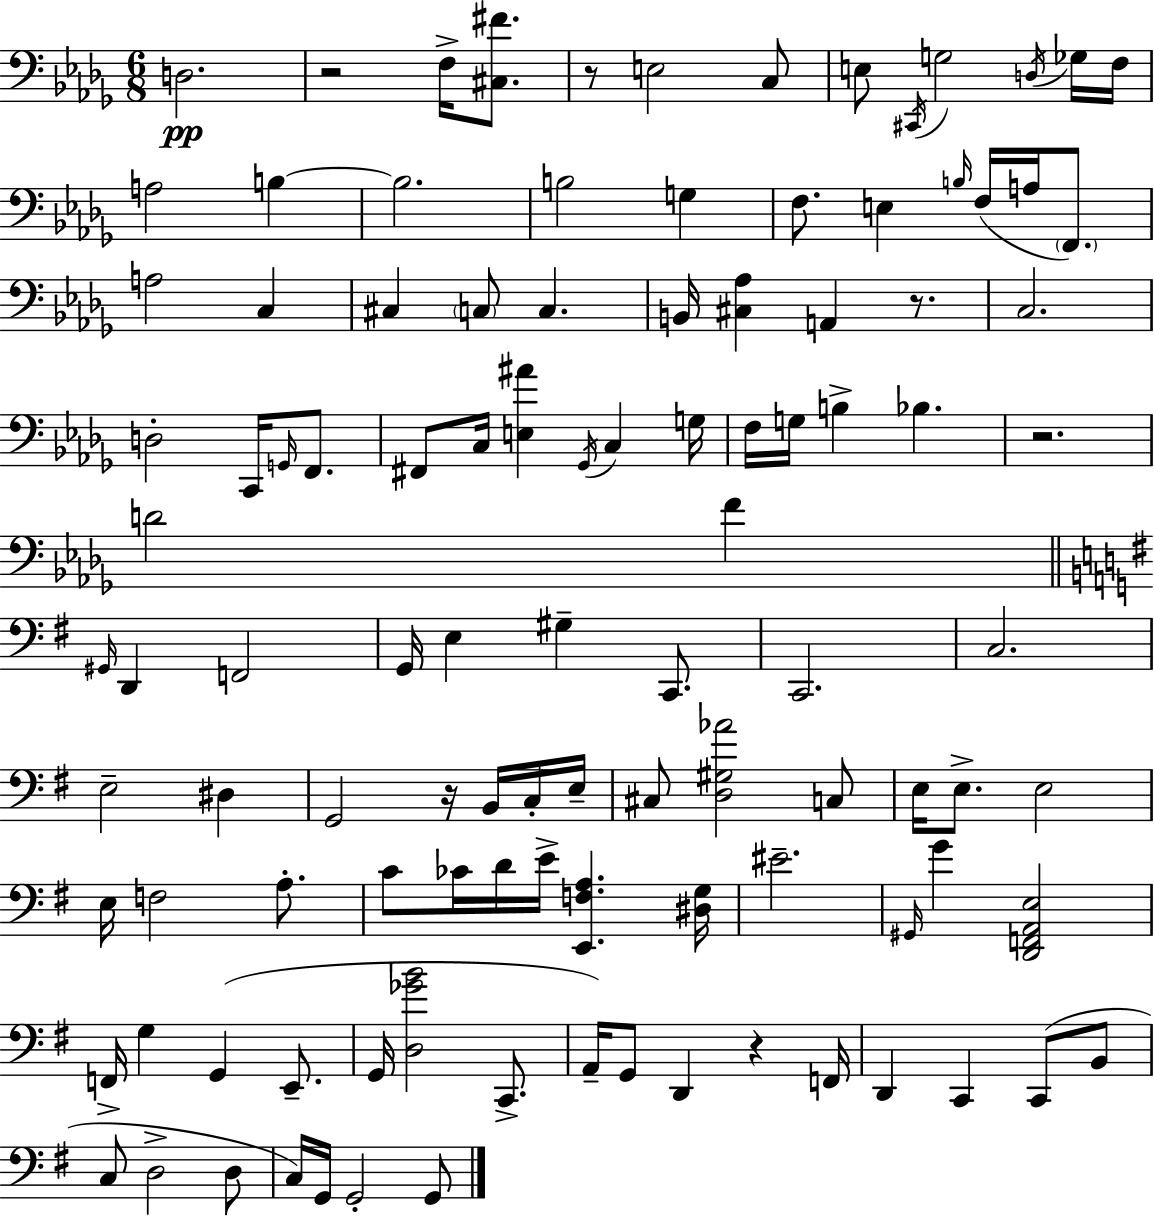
{
  \clef bass
  \numericTimeSignature
  \time 6/8
  \key bes \minor
  d2.\pp | r2 f16-> <cis fis'>8. | r8 e2 c8 | e8 \acciaccatura { cis,16 } g2 \acciaccatura { d16 } ges16 f16 | \break a2 b4~ | b2. | b2 g4 | f8. e4 \grace { b16 } f16( a16 \parenthesize f,8.) | \break a2 c4 | cis4 \parenthesize c8 c4. | b,16 <cis aes>4 a,4 r8. | c2. | \break d2-. c,16 \grace { g,16 } f,8. | fis,8 c16 <e ais'>4 \acciaccatura { ges,16 } c4 g16 | f16 g16 b4-> bes4. | r2. | \break d'2 f'4 | \bar "||" \break \key g \major \grace { gis,16 } d,4 f,2 | g,16 e4 gis4-- c,8. | c,2. | c2. | \break e2-- dis4 | g,2 r16 b,16 c16-. e16-- | cis8 <d gis aes'>2 c8 | e16 e8.-> e2 | \break e16 f2 a8.-. | c'8 ces'16 d'16 e'16-> <e, f a>4. <dis g>16 | eis'2.-- | \grace { gis,16 } g'4 <d, f, a, e>2 | \break f,16-> g4 g,4( e,8.-- | g,16 <d ges' b'>2 c,8.-> | a,16--) g,8 d,4 r4 f,16 | d,4 c,4 c,8( b,8 | \break c8 d2-> d8 | c16) g,16 g,2-. g,8 | \bar "|."
}